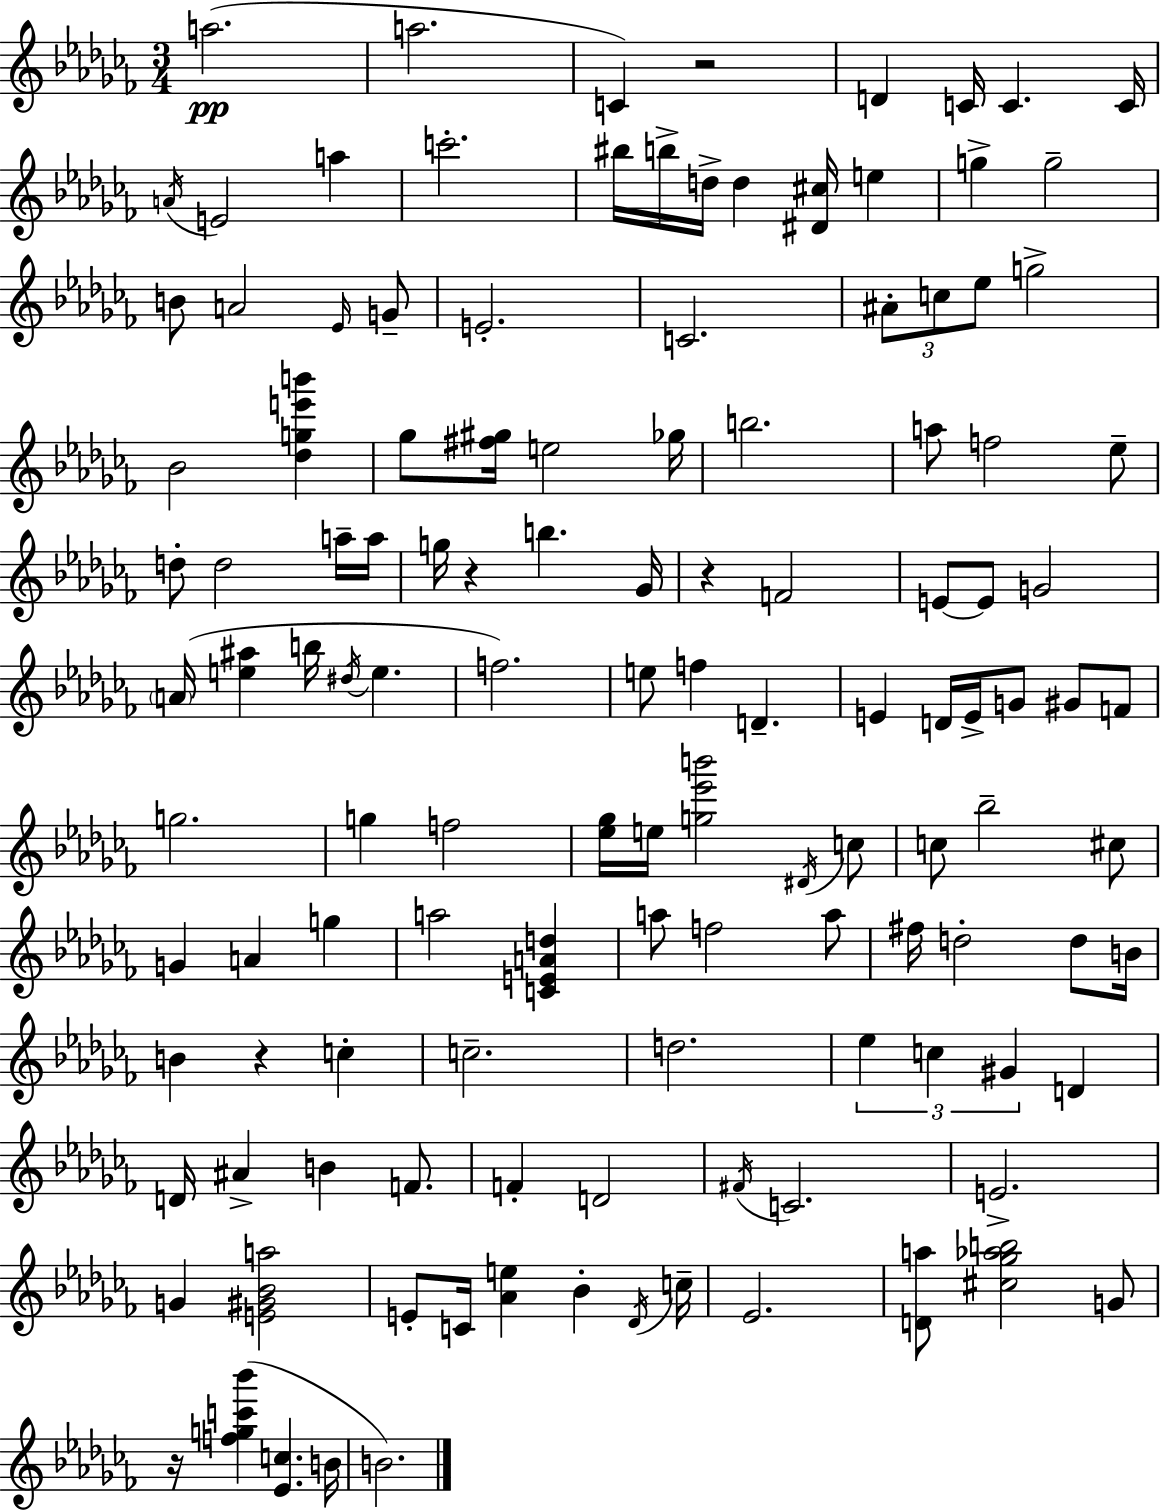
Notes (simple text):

A5/h. A5/h. C4/q R/h D4/q C4/s C4/q. C4/s {A4/s} E4/h A5/q C6/h. B#5/s B5/s D5/s D5/q [D#4,C#5]/s E5/q G5/q G5/h B4/e A4/h {Eb4/s} G4/e E4/h. C4/h. 3(A#4/e C5/e Eb5/e) G5/h Bb4/h [Db5,G5,E6,B6]/q Gb5/e [F#5,G#5]/s E5/h Gb5/s B5/h. A5/e F5/h Eb5/e D5/e D5/h A5/s A5/s G5/s R/q B5/q. Gb4/s R/q F4/h E4/e E4/e G4/h A4/s [E5,A#5]/q B5/s {D#5/s} E5/q. F5/h. E5/e F5/q D4/q. E4/q D4/s E4/s G4/e G#4/e F4/e G5/h. G5/q F5/h [Eb5,Gb5]/s E5/s [G5,Eb6,B6]/h {D#4/s} C5/e C5/e Bb5/h C#5/e G4/q A4/q G5/q A5/h [C4,E4,A4,D5]/q A5/e F5/h A5/e F#5/s D5/h D5/e B4/s B4/q R/q C5/q C5/h. D5/h. 3(Eb5/q C5/q G#4/q) D4/q D4/s A#4/q B4/q F4/e. F4/q D4/h {F#4/s} C4/h. E4/h. G4/q [E4,G#4,Bb4,A5]/h E4/e C4/s [Ab4,E5]/q Bb4/q {Db4/s} C5/s Eb4/h. [D4,A5]/e [C#5,Gb5,Ab5,B5]/h G4/e R/s [F5,G5,C6,Bb6]/q [Eb4,C5]/q. B4/s B4/h.